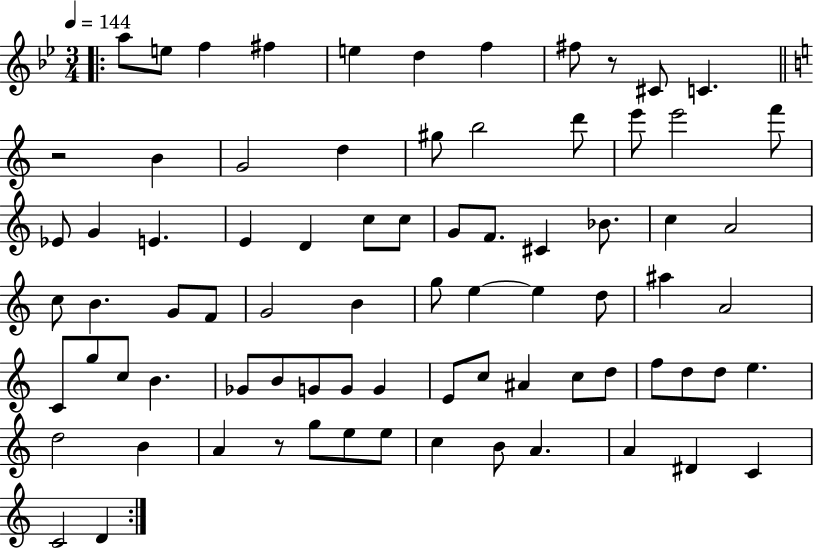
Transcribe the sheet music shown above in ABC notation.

X:1
T:
M:3/4
L:1/8
Q:1/4=144
K:Bb
|: a =e f2 ^f2 | =e2 d2 f2 | ^f z ^C =C3 ||
K:Am
z4 B2 | G4 d2 | ^g b4 d' | e' e'4 f' |
_E G2 =E3 | E2 D2 c c | G F3/2 ^C2 _B3/2 | c2 A4 |
c B3 G F | G4 B2 | g e2- e2 d | ^a2 =A4 |
C g c B3 | _G B =G =G =G2 | E c ^A2 c d | f d d e3 |
d4 B2 | A2 z g e e | c2 B A3 | A2 ^D2 C2 |
C4 D2 :|